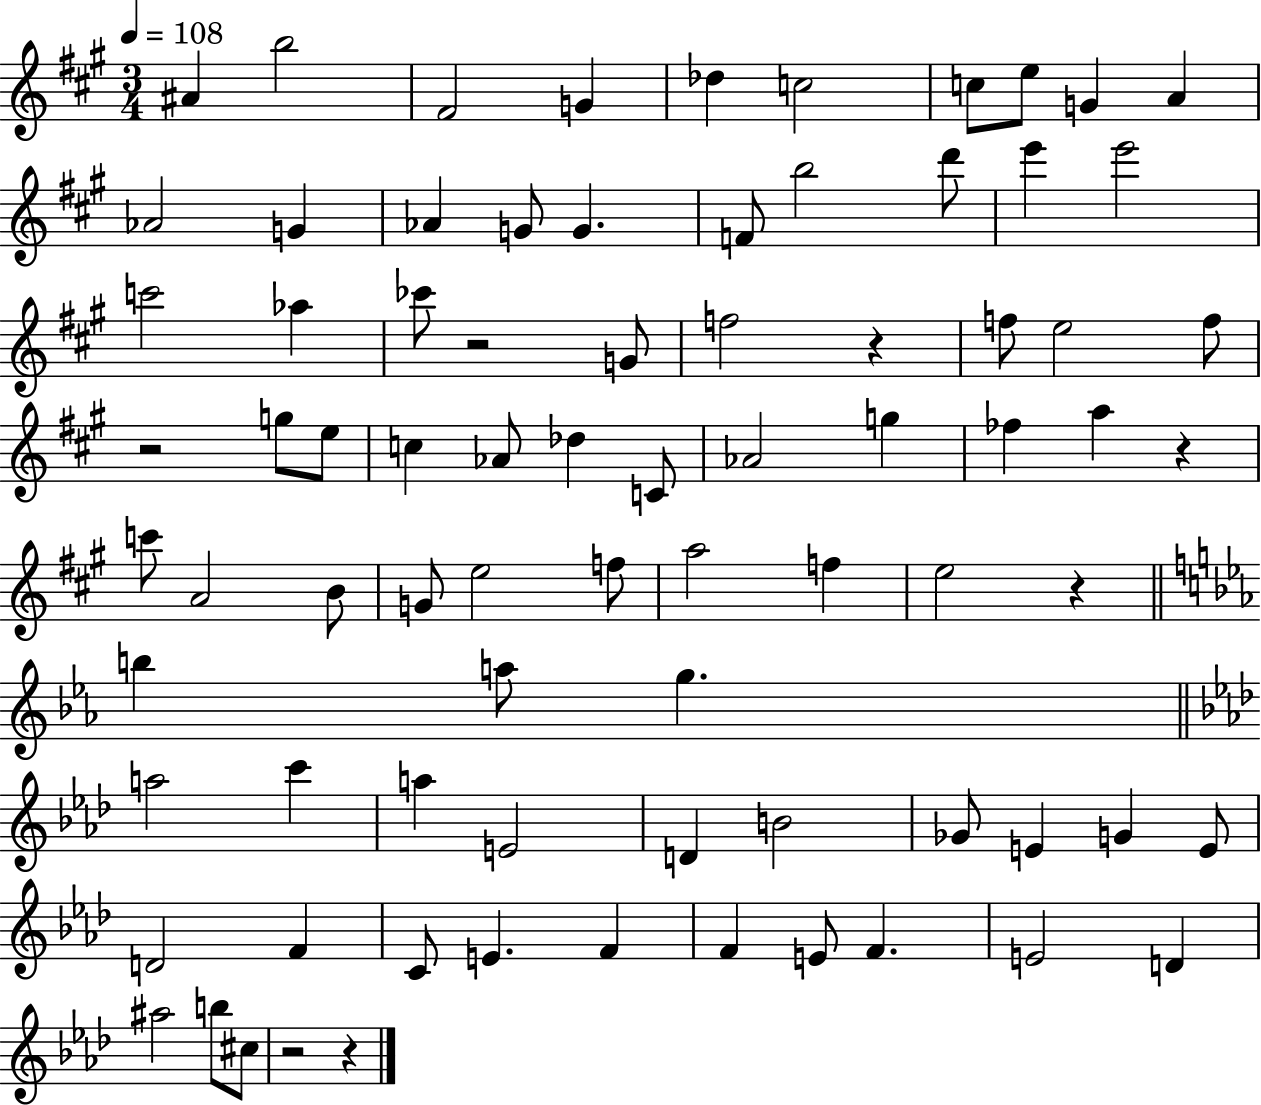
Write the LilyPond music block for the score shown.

{
  \clef treble
  \numericTimeSignature
  \time 3/4
  \key a \major
  \tempo 4 = 108
  ais'4 b''2 | fis'2 g'4 | des''4 c''2 | c''8 e''8 g'4 a'4 | \break aes'2 g'4 | aes'4 g'8 g'4. | f'8 b''2 d'''8 | e'''4 e'''2 | \break c'''2 aes''4 | ces'''8 r2 g'8 | f''2 r4 | f''8 e''2 f''8 | \break r2 g''8 e''8 | c''4 aes'8 des''4 c'8 | aes'2 g''4 | fes''4 a''4 r4 | \break c'''8 a'2 b'8 | g'8 e''2 f''8 | a''2 f''4 | e''2 r4 | \break \bar "||" \break \key ees \major b''4 a''8 g''4. | \bar "||" \break \key f \minor a''2 c'''4 | a''4 e'2 | d'4 b'2 | ges'8 e'4 g'4 e'8 | \break d'2 f'4 | c'8 e'4. f'4 | f'4 e'8 f'4. | e'2 d'4 | \break ais''2 b''8 cis''8 | r2 r4 | \bar "|."
}